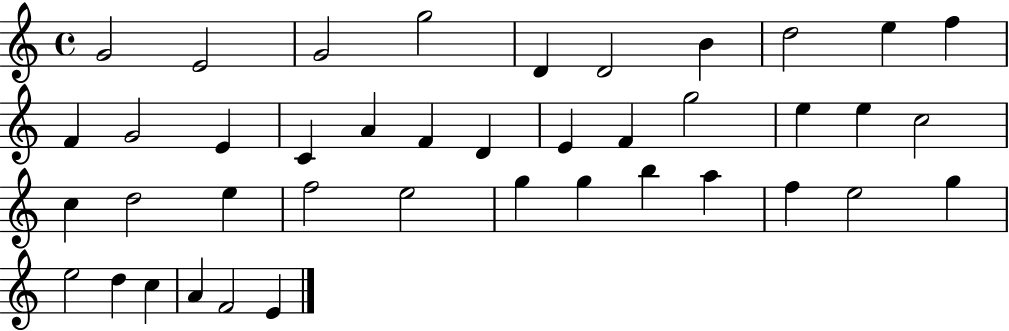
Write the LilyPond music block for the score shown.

{
  \clef treble
  \time 4/4
  \defaultTimeSignature
  \key c \major
  g'2 e'2 | g'2 g''2 | d'4 d'2 b'4 | d''2 e''4 f''4 | \break f'4 g'2 e'4 | c'4 a'4 f'4 d'4 | e'4 f'4 g''2 | e''4 e''4 c''2 | \break c''4 d''2 e''4 | f''2 e''2 | g''4 g''4 b''4 a''4 | f''4 e''2 g''4 | \break e''2 d''4 c''4 | a'4 f'2 e'4 | \bar "|."
}